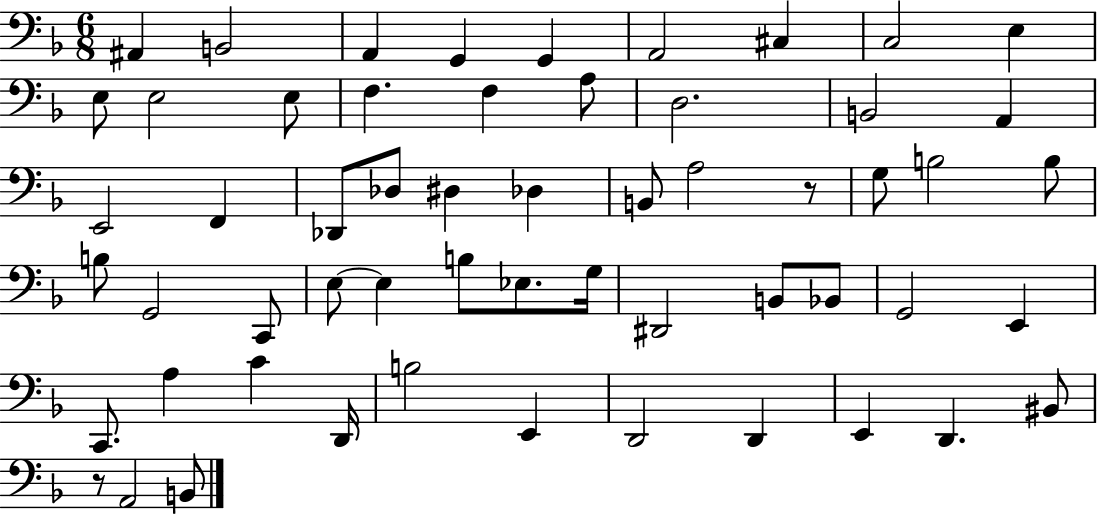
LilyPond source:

{
  \clef bass
  \numericTimeSignature
  \time 6/8
  \key f \major
  ais,4 b,2 | a,4 g,4 g,4 | a,2 cis4 | c2 e4 | \break e8 e2 e8 | f4. f4 a8 | d2. | b,2 a,4 | \break e,2 f,4 | des,8 des8 dis4 des4 | b,8 a2 r8 | g8 b2 b8 | \break b8 g,2 c,8 | e8~ e4 b8 ees8. g16 | dis,2 b,8 bes,8 | g,2 e,4 | \break c,8. a4 c'4 d,16 | b2 e,4 | d,2 d,4 | e,4 d,4. bis,8 | \break r8 a,2 b,8 | \bar "|."
}